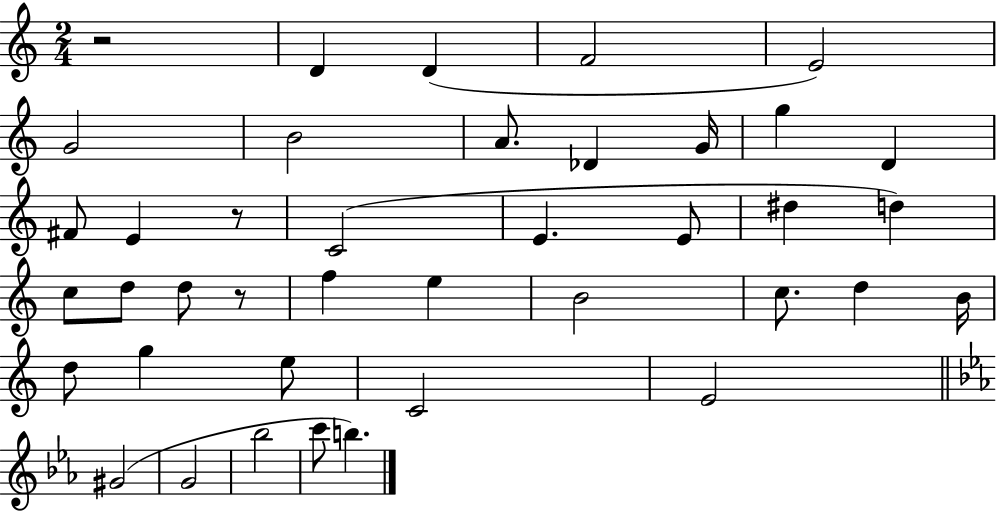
R/h D4/q D4/q F4/h E4/h G4/h B4/h A4/e. Db4/q G4/s G5/q D4/q F#4/e E4/q R/e C4/h E4/q. E4/e D#5/q D5/q C5/e D5/e D5/e R/e F5/q E5/q B4/h C5/e. D5/q B4/s D5/e G5/q E5/e C4/h E4/h G#4/h G4/h Bb5/h C6/e B5/q.